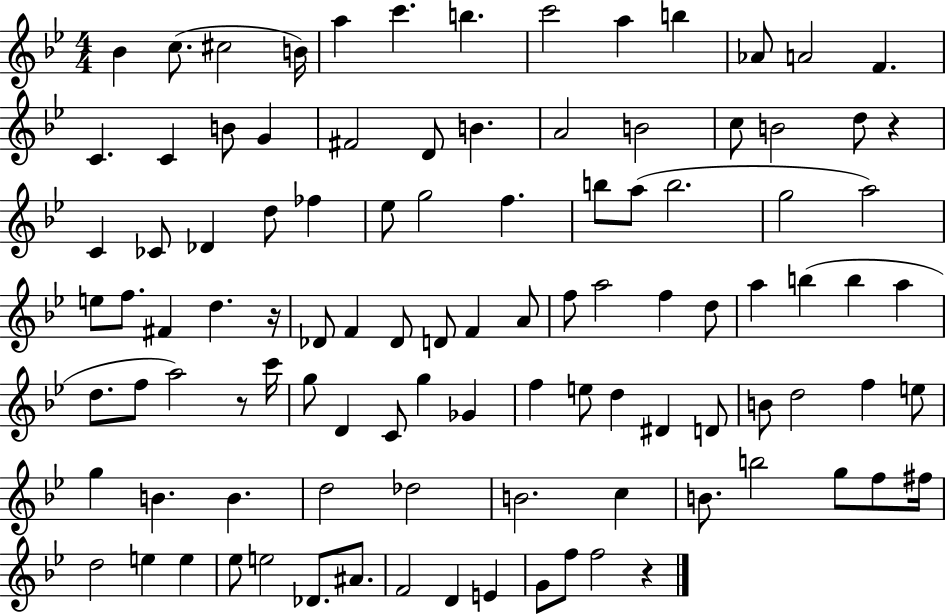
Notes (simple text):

Bb4/q C5/e. C#5/h B4/s A5/q C6/q. B5/q. C6/h A5/q B5/q Ab4/e A4/h F4/q. C4/q. C4/q B4/e G4/q F#4/h D4/e B4/q. A4/h B4/h C5/e B4/h D5/e R/q C4/q Cb4/e Db4/q D5/e Fb5/q Eb5/e G5/h F5/q. B5/e A5/e B5/h. G5/h A5/h E5/e F5/e. F#4/q D5/q. R/s Db4/e F4/q Db4/e D4/e F4/q A4/e F5/e A5/h F5/q D5/e A5/q B5/q B5/q A5/q D5/e. F5/e A5/h R/e C6/s G5/e D4/q C4/e G5/q Gb4/q F5/q E5/e D5/q D#4/q D4/e B4/e D5/h F5/q E5/e G5/q B4/q. B4/q. D5/h Db5/h B4/h. C5/q B4/e. B5/h G5/e F5/e F#5/s D5/h E5/q E5/q Eb5/e E5/h Db4/e. A#4/e. F4/h D4/q E4/q G4/e F5/e F5/h R/q